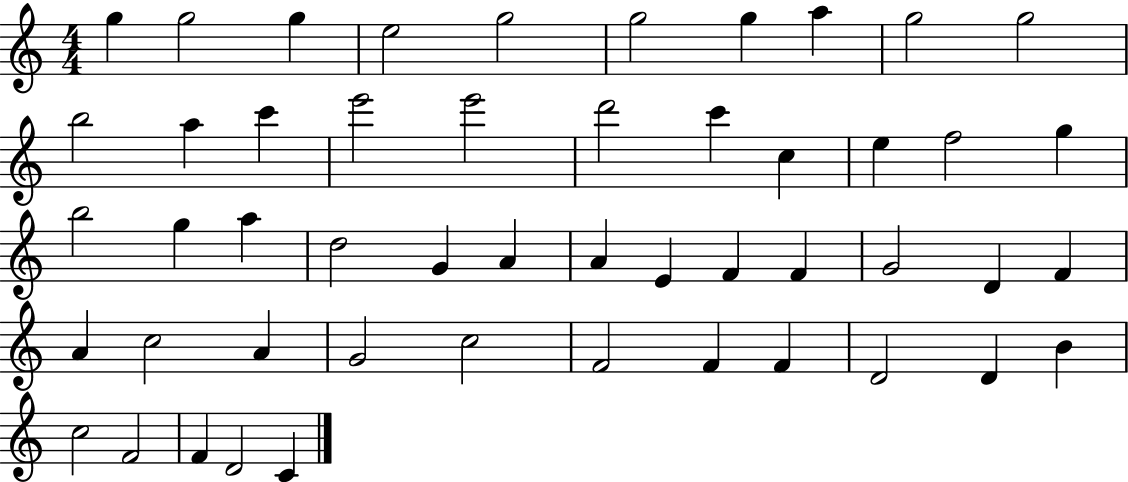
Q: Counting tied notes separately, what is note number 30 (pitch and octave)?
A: F4